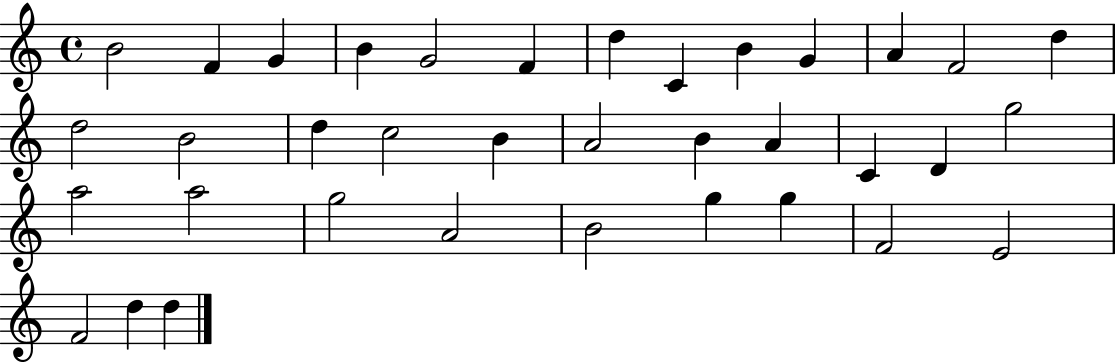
{
  \clef treble
  \time 4/4
  \defaultTimeSignature
  \key c \major
  b'2 f'4 g'4 | b'4 g'2 f'4 | d''4 c'4 b'4 g'4 | a'4 f'2 d''4 | \break d''2 b'2 | d''4 c''2 b'4 | a'2 b'4 a'4 | c'4 d'4 g''2 | \break a''2 a''2 | g''2 a'2 | b'2 g''4 g''4 | f'2 e'2 | \break f'2 d''4 d''4 | \bar "|."
}